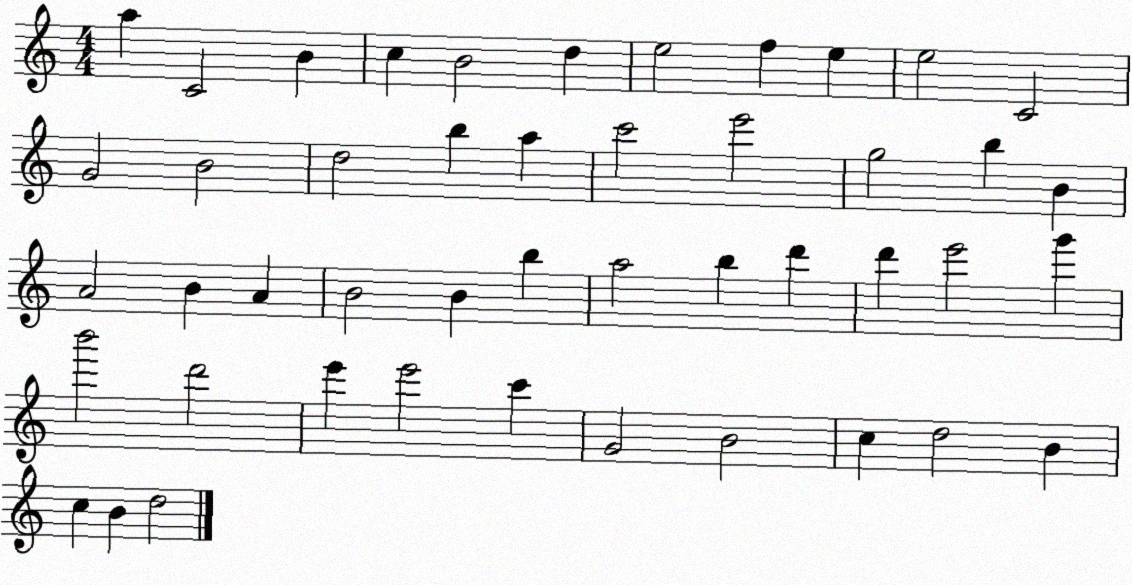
X:1
T:
M:4/4
L:1/8
K:C
a2 C4 B2 | c2 B4 d2 | e4 f2 e2 | e4 C4 |
G4 B4 | d4 b2 a2 | c'4 e'4 | g4 b2 B2 |
A4 B2 A2 | B4 B2 b2 | a4 b2 d'2 | d'2 e'4 g'2 |
b'4 d'4 | e'2 e'4 c'2 | G4 B4 | c2 d4 B2 |
c2 B2 d4 |]